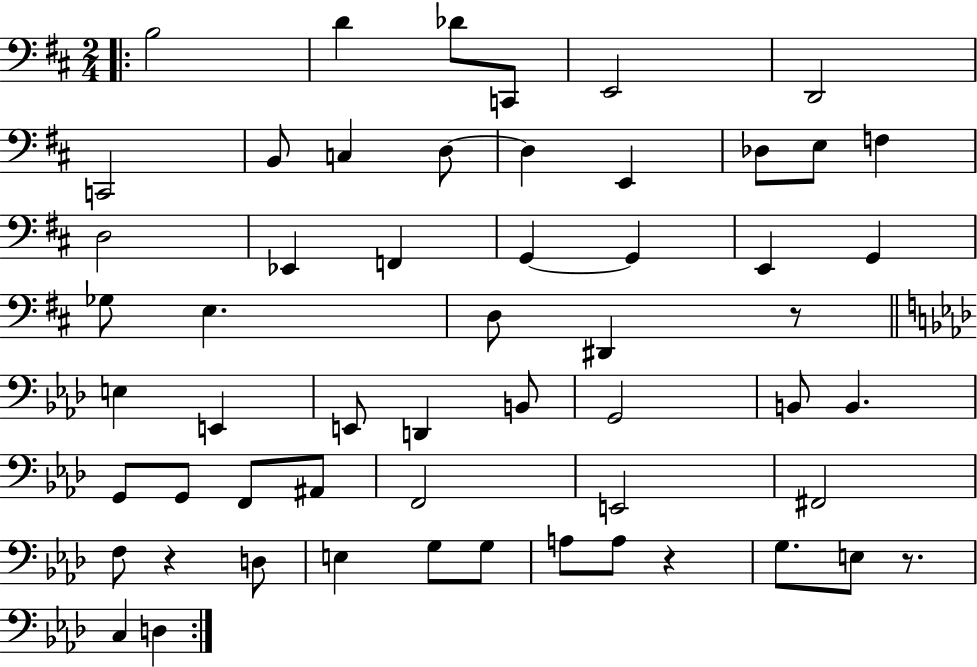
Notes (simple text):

B3/h D4/q Db4/e C2/e E2/h D2/h C2/h B2/e C3/q D3/e D3/q E2/q Db3/e E3/e F3/q D3/h Eb2/q F2/q G2/q G2/q E2/q G2/q Gb3/e E3/q. D3/e D#2/q R/e E3/q E2/q E2/e D2/q B2/e G2/h B2/e B2/q. G2/e G2/e F2/e A#2/e F2/h E2/h F#2/h F3/e R/q D3/e E3/q G3/e G3/e A3/e A3/e R/q G3/e. E3/e R/e. C3/q D3/q